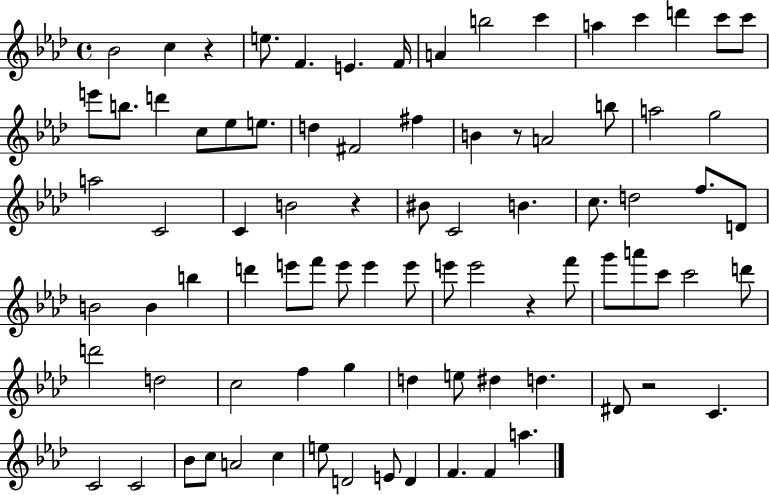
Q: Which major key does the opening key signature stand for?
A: Ab major